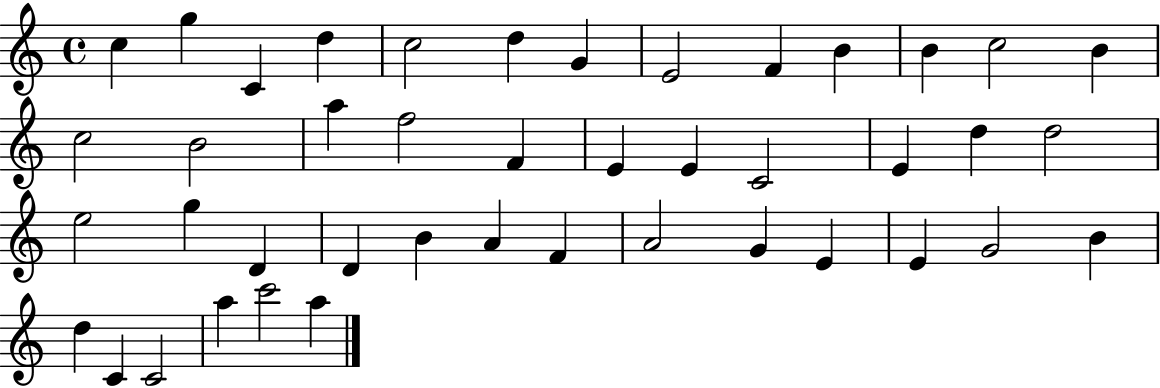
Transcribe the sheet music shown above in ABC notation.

X:1
T:
M:C
L:1/8
K:C
c2 g2 C2 d2 | c4 d2 G2 | E4 F2 B2 | B2 c4 B2 |
c4 B4 | a2 f4 F2 | E2 E2 C4 | E2 d2 d4 |
e4 g2 D2 | D2 B2 A2 F2 | A4 G2 E2 | E2 G4 B2 |
d2 C2 C4 | a2 c'4 a2 |]